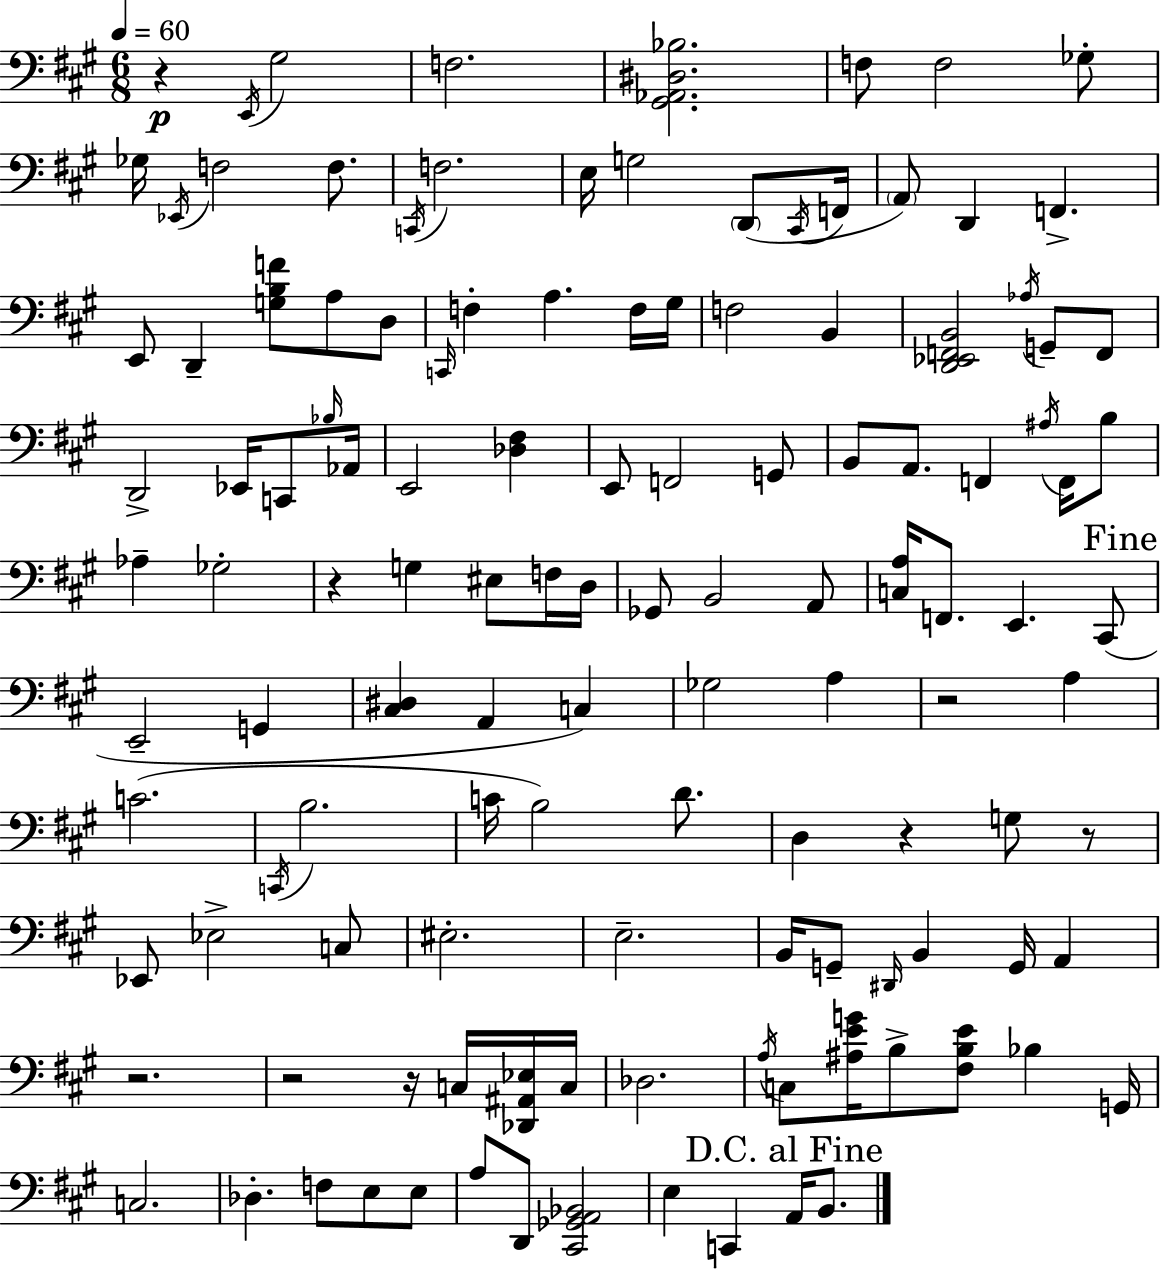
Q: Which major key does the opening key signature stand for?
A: A major